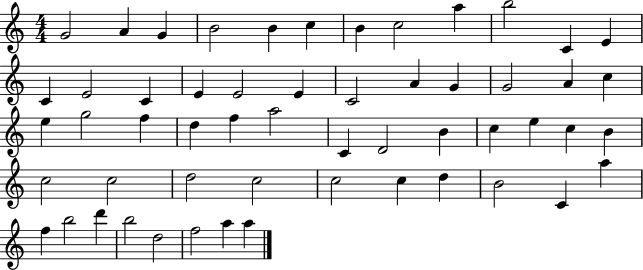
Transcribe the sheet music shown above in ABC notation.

X:1
T:
M:4/4
L:1/8
K:C
G4 A2 G2 | B4 B2 c2 | B2 c4 a2 | b4 C2 E2 |
C2 E4 C2 | E2 E4 E2 | C4 A2 G2 | G4 A2 c2 |
e2 g4 f2 | d2 f2 a4 | C2 D4 B2 | c2 e2 c2 B2 |
c4 c4 | d4 c4 | c4 c2 d2 | B4 C2 a2 |
f2 b4 d'2 | b4 d4 | f4 a2 a2 |]